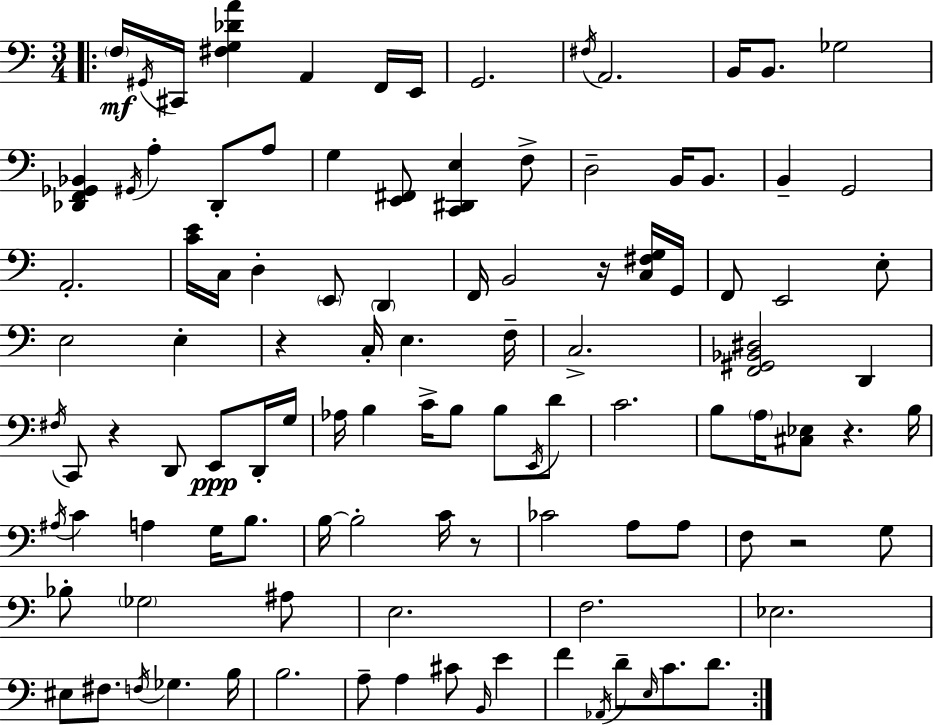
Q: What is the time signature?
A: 3/4